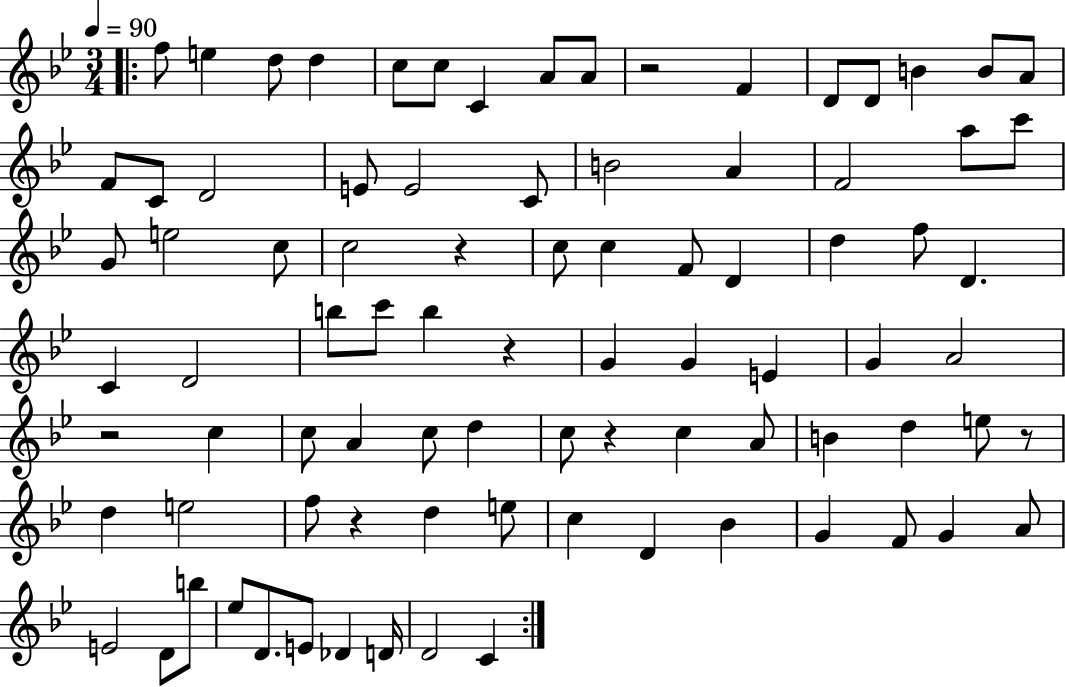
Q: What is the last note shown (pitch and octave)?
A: C4